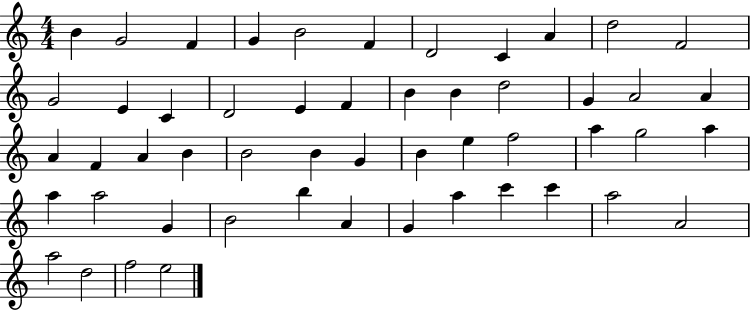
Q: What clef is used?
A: treble